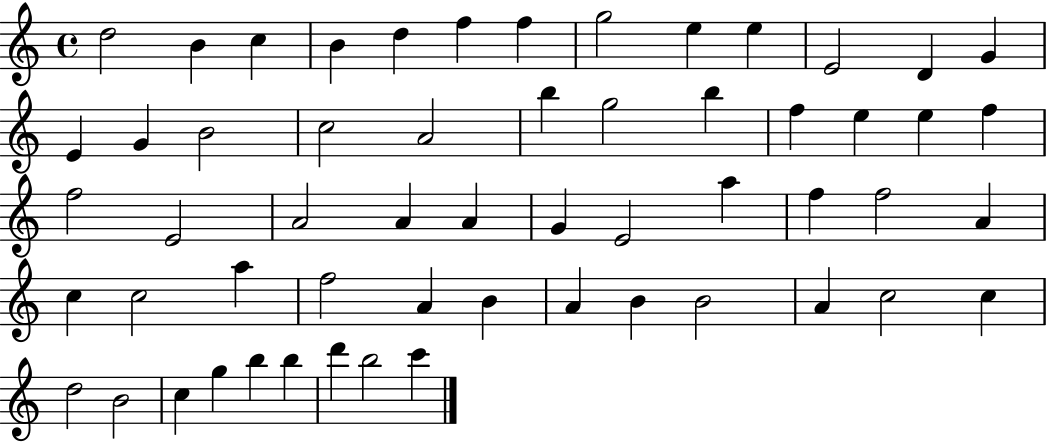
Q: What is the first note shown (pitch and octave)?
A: D5